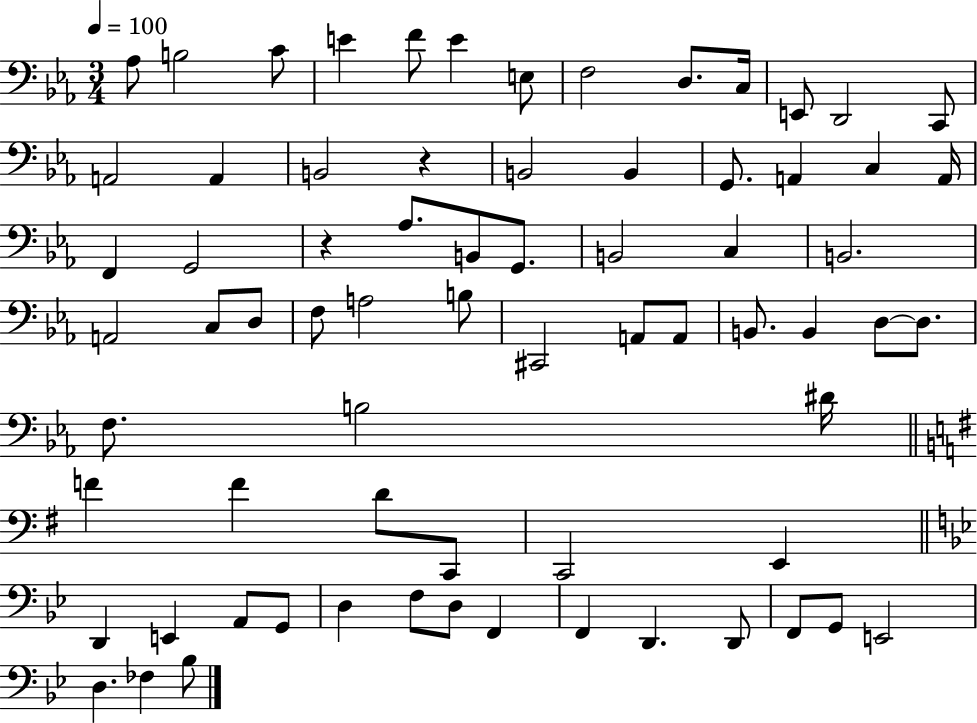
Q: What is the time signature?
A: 3/4